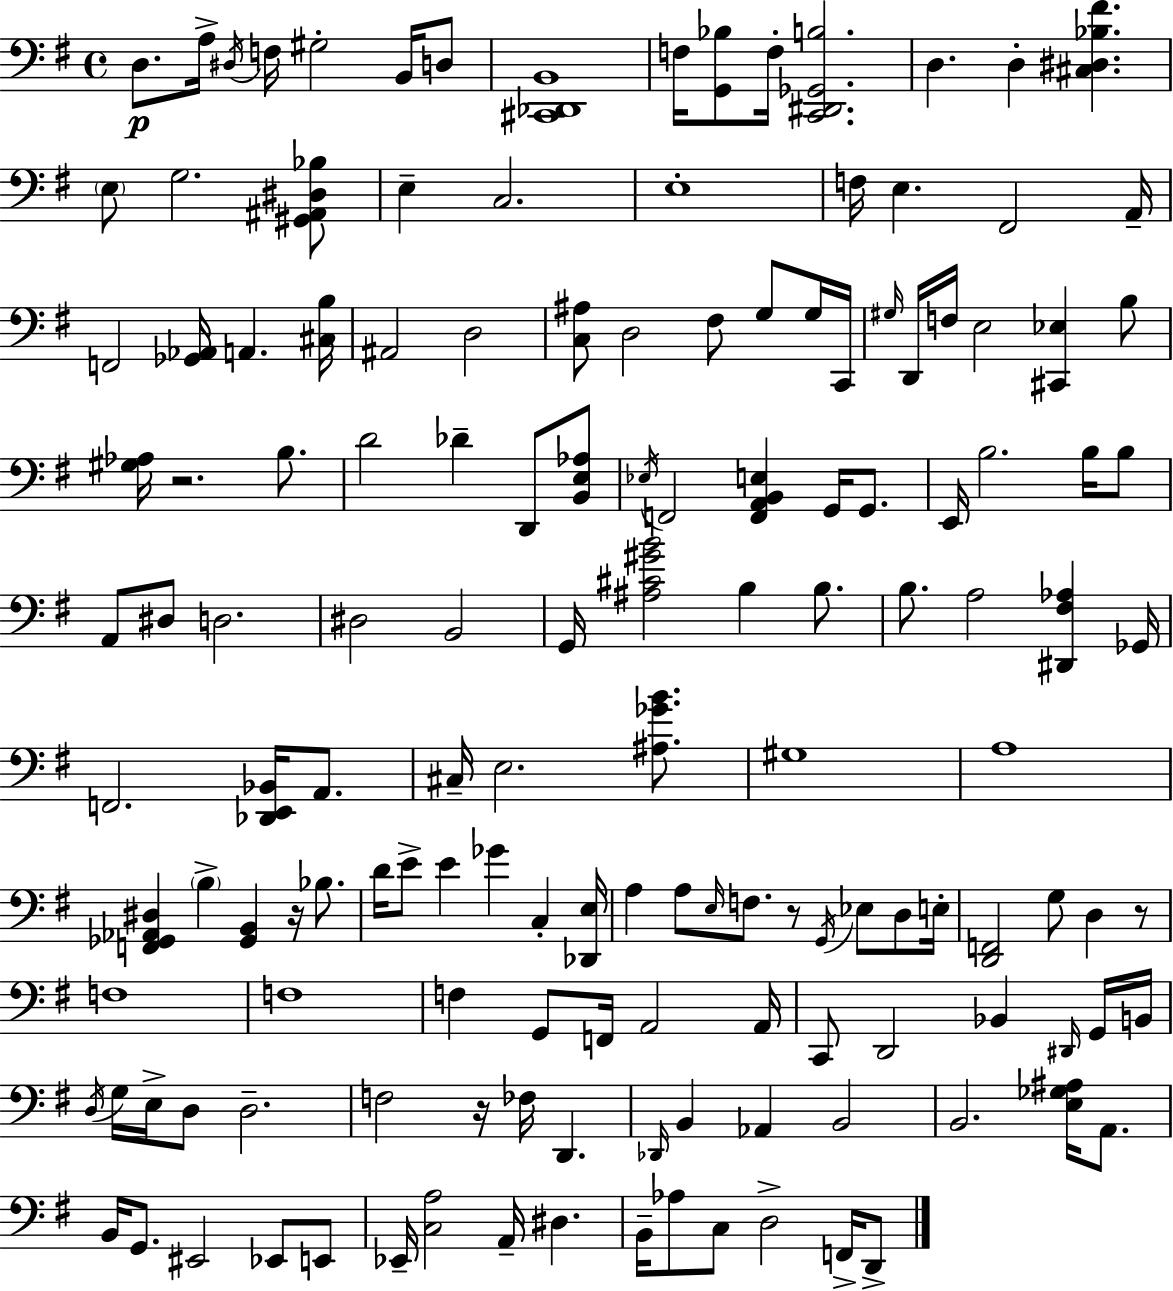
X:1
T:
M:C
L:1/8
K:G clef=bass
!p!D,3/2 !accent!A,/2 {/^D,/2} =F,/2 .^G,4 B,,/2 =D, | [^C,,_D,,B,,]8 | =F,/2 [G,,_B,] .=F,/2 [C,,^D,,_G,,=B,]6 | D,3 .D,2 [^C,^D,_B,F]3 |
E, G,6 [^G,,^A,,^D,_B,] | !tenuto!E,2 C,6 | .E,8 | =F,/2 E,3 ^F,,4 !tenuto!A,,/2 |
=F,,4 [_G,,_A,,]/2 =A,,3 [^C,B,]/2 | ^A,,4 D,4 | [C,^A,] D,4 F, G, G,/2 C,,/2 | {^G,/2} D,,/2 =F,/2 E,4 [^C,,_E,]2 B, |
[^G,_A,]/2 z6 B,3/2 | D4 !tenuto!_D2 =D,, [B,,E,_A,] | {/_E,/2} =F,,4 [=F,,A,,B,,=E,]2 G,,/2 G,,3/2 | E,,/2 B,6 B,/2 B, |
A,, ^D, =D,6 | ^D,4 B,,4 | G,,/2 [^A,^C^GB]4 B,2 B,3/2 | B,3/2 A,4 [^D,,F,_A,]2 _G,,/2 |
=F,,6 [_D,,E,,_B,,]/2 A,,3/2 | !tenuto!^C,/2 E,6 [^A,_GB]3/2 | ^G,8 | A,8 |
[=F,,_G,,_A,,^D,]2 !accent!B,2 [_G,,B,,]2 z/2 _B,3/2 | D/2 !accent!E E2 _G2 .C,2 [_D,,E,]/2 | A,2 A, {E,/2} =F,3/2 z {/G,,/2} _E, D, .=E,/2 | [D,,=F,,]4 G, D,2 z |
=F,8 | =F,8 | =F,2 G,, =F,,/2 A,,4 A,,/2 | C,, D,,4 _B,,2 {^D,,/2} G,,/2 =B,,/2 |
{/D,/2} G,/2 !accent!E,/2 D, !tenuto!D,6 | =F,4 z/2 _F,/2 D,,3 | {_D,,/2} B,,2 _A,,2 B,,4 | B,,6 [E,_G,^A,]/2 =A,,3/2 |
B,,/2 G,,3/2 ^E,,4 _E,, =E,, | !tenuto!_E,,/2 [C,A,]4 !tenuto!A,,/2 ^D,3 | !tenuto!B,,/2 _A, C, !accent!D,4 !accent!=F,,/2 !accent!D,, |]